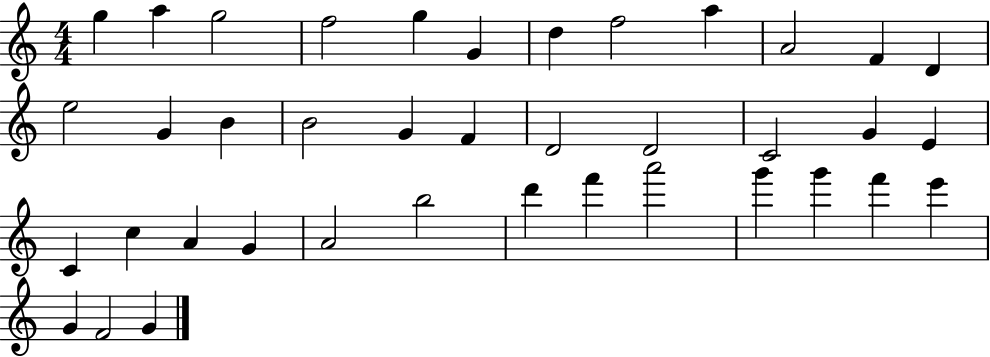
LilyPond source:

{
  \clef treble
  \numericTimeSignature
  \time 4/4
  \key c \major
  g''4 a''4 g''2 | f''2 g''4 g'4 | d''4 f''2 a''4 | a'2 f'4 d'4 | \break e''2 g'4 b'4 | b'2 g'4 f'4 | d'2 d'2 | c'2 g'4 e'4 | \break c'4 c''4 a'4 g'4 | a'2 b''2 | d'''4 f'''4 a'''2 | g'''4 g'''4 f'''4 e'''4 | \break g'4 f'2 g'4 | \bar "|."
}